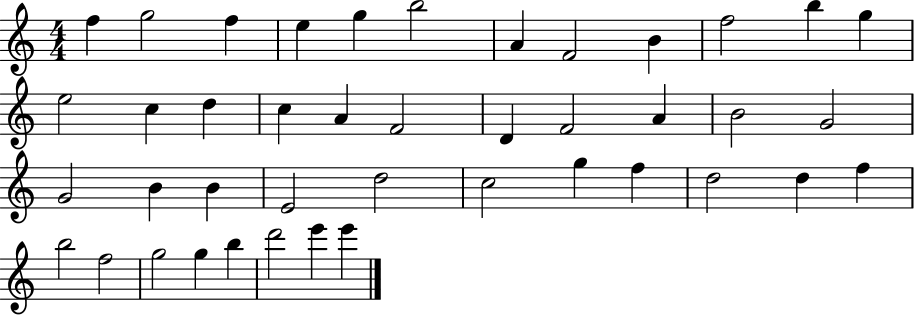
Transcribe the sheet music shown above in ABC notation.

X:1
T:
M:4/4
L:1/8
K:C
f2 g4 f2 | e2 g2 b4 | A2 F4 B2 | f4 b2 g2 |
e4 c2 d2 | c2 A2 F4 | D2 F4 A2 | B4 G4 |
G4 B2 B2 | E4 d4 | c4 g2 f2 | d4 d2 f2 |
b4 f4 | g4 g2 b2 | d'4 e'2 e'2 |]